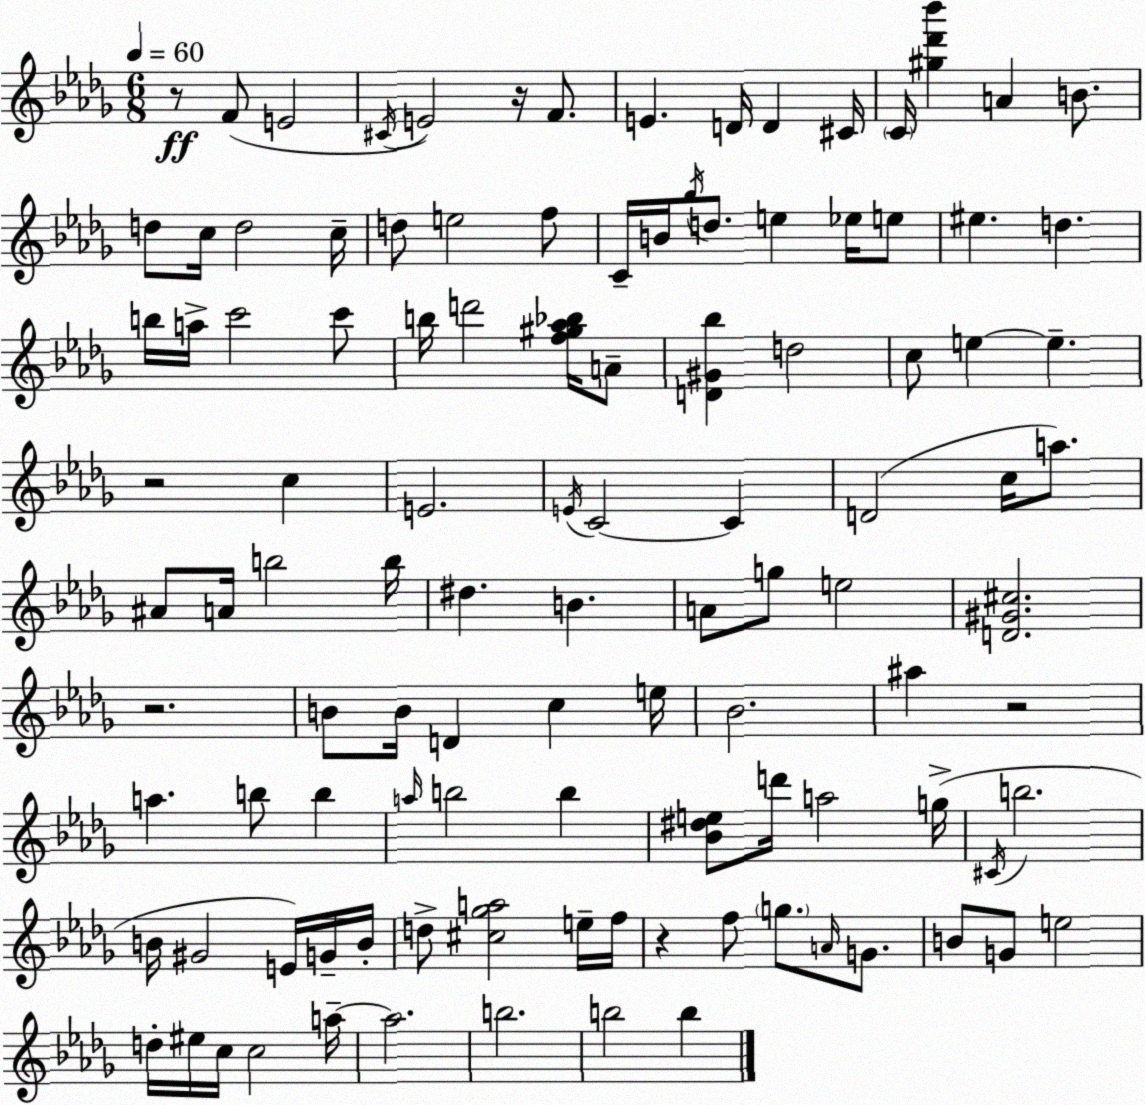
X:1
T:
M:6/8
L:1/8
Q:1/4=60
K:Bbm
!ff!z (F =E4 | {/^C/2} =E4) z/2 F3/2 | =E3 =D/2 =D2 ^C/2 | C/2 [^gd'b']2 =A2 =B3/2 |
=d c/2 =d4 !tenuto!c/2 | =d =e4 f | !tenuto!C/2 =B/2 {/_b/2} =d3/2 =e2 _e/2 =e | ^e3 =d3 |
=b/2 !accent!=a/2 c'4 c' | =b/2 =d'4 [f^ga_b]/2 !tenuto!=A | [=D^Gb]2 =d4 | c =e2- !tenuto!=e3 |
z4 c2 | =E6 | {/=E/2} C4- C2 | (=D4 c/2 =a3/2) |
^A =A/2 =b4 =b/2 | ^d3 =B3 | =A =g =e4 | [=D^G^c]6 |
z6 | =B =B/2 =D2 c2 =e/2 | B6 | ^a2 z4 |
=a3 =b =b2 | {=a/2} =b4 =b2 | [B^d=e] =d'/2 =a4 (!accent!=g/2 | {/^C/2} =b6 |
=B/2 ^G4 =E/2) !tenuto!=G/2 .=B/2 | !accent!=d [^cg=a]4 !tenuto!=e/2 f/2 | z2 f =g3/2 {=A/2} =G3/2 | =B =G =e4 |
.=d/2 ^e/2 c/2 c4 !tenuto!=a/2- | =a6 | =b6 | =b4 =b2 |]